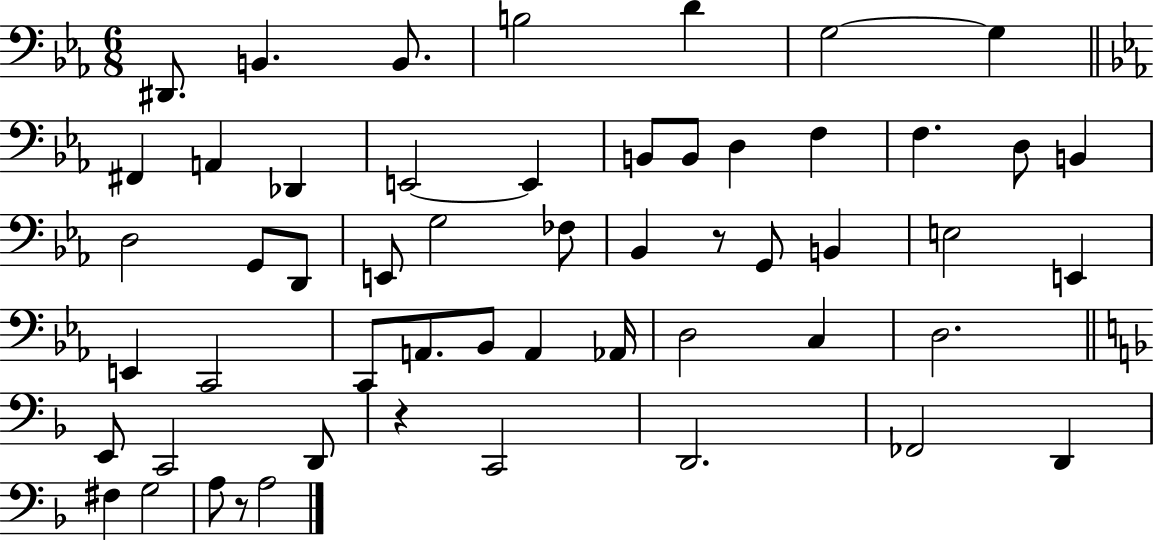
X:1
T:
M:6/8
L:1/8
K:Eb clef=bass
^D,,3/2 =B,,3 =B,,3/2 | =B,4 D2 | G,4- G,2 ||
K:Eb clef=bass
^F,,2 =A,,2 _D,,2 | =E,,4- =E,,2 | =B,, =B,, D,2 F,2 | F,3 D, =B,,2 |
D,4 G,, D,, | =E,, G,4 _F, | B,,2 z G,, =B,,2 | =E,4 =E,,2 |
=E,,2 C,,4 | C,, =A,,3/2 B,, =A,,2 _A,,/2 | D,4 C,2 | D,6 ||
K:Dm clef=bass
E,, C,,4 D,, | z2 C,,4 | D,,6 | _F,,4 D,,2 |
^F,2 G,4 | A, z A,4 |]